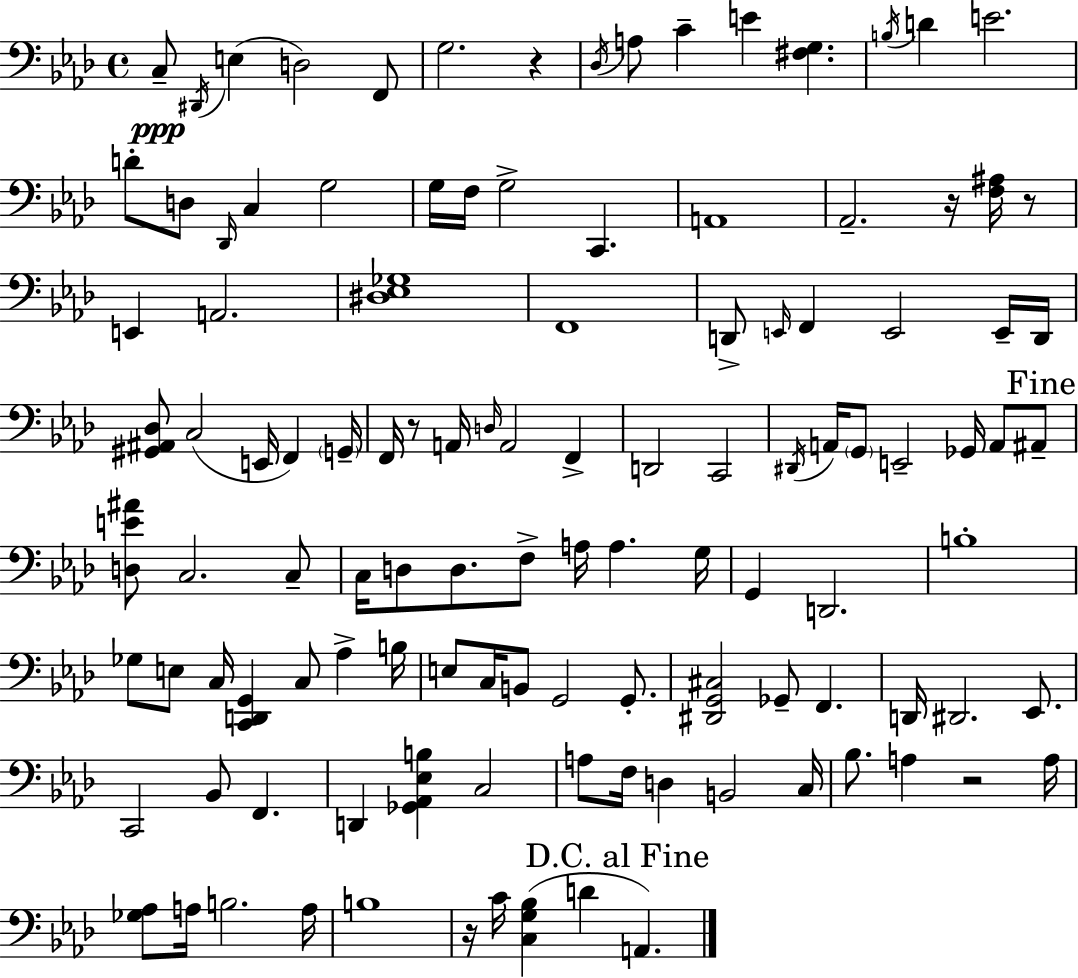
X:1
T:
M:C
L:1/8
K:Ab clef=bass
!ppp!!tenuto!C, {/^D,,/2} (=E,2 =D,4) F,, | G,6 z2 | {/D,/2} =A, !tenuto!C2 =E2 [^F,G,]3 | {/=B,/2} =D2 =E6 |
.=D =D, {_D,,/2} C,2 G,4 | G,/2 F,/2 !accent!G,4 C,,3 | =A,,8 | !tenuto!A,,6 z/2 [F,^A,]/2 z |
=E,,2 =A,,6 | [^D,E,_G,]8 | F,,8 | !accent!=D,, {=E,,/2} F,,2 =E,,4 !tenuto!=E,,/2 =D,,/2 |
[^G,,^A,,D,] (C,4 =E,,/2 F,,2) !tenuto!=G,,/2 | F,,/2 z =A,,/2 {=D,/2} =A,,4 !accent!F,,2 | =D,,4 C,,4 | {/^D,,/2} =A,,/2 G,, !tenuto!=E,,4 _G,,/2 =A,, !tenuto!^A,, "^Fine"|
[=D,=E^A] C,6 !tenuto!C, | C,/2 =D, =D,3/2 !accent!F, =A,/2 =A,3 G,/2 | G,,2 =D,,6 | .=B,8 |
_G, =E, C,/2 [C,,=D,,=G,,]2 C, !accent!A,2 =B,/2 | =E, C,/2 =B,, G,,4 .G,,3/2 | [^D,,G,,^C,]4 !tenuto!_G,, F,,3 | =D,,/2 ^D,,6 E,,3/2 |
C,,4 B,, F,,3 | =D,,2 [_G,,A,,E,=B,]2 C,4 | =A, F,/2 =D,2 =B,,4 C,/2 | B,3/2 =A,2 z4 =A,/2 |
[_G,A,] =A,/2 =B,6 =A,/2 | =B,8 | z/2 C/2 ([C,G,B,]2 =D2 =A,,3) "^D.C. al Fine"|]